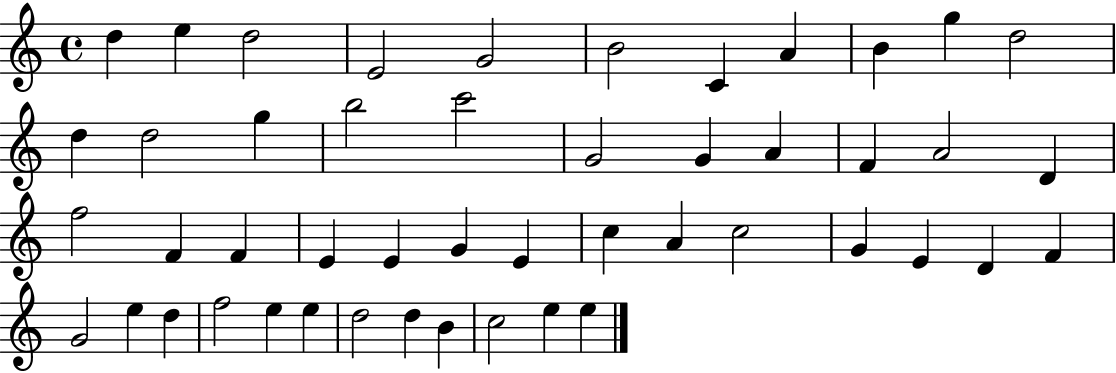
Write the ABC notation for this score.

X:1
T:
M:C
L:1/8
K:C
d2 e2 d4 | E4 G4 | B4 C2 A2 | B2 g2 d4 |
d2 d4 g2 | b4 c'4 | G4 G2 A2 | F2 A4 D2 |
f4 F2 F2 | E2 E2 G2 E2 | c2 A2 c4 | G2 E2 D2 F2 |
G4 e2 d2 | f4 e2 e2 | d4 d2 B2 | c4 e2 e2 |]